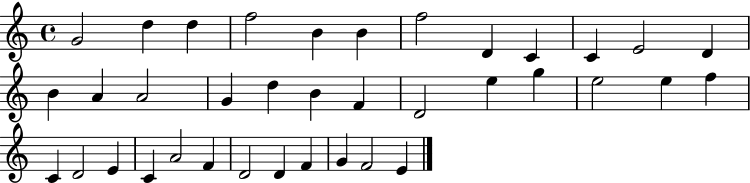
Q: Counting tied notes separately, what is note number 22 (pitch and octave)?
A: G5